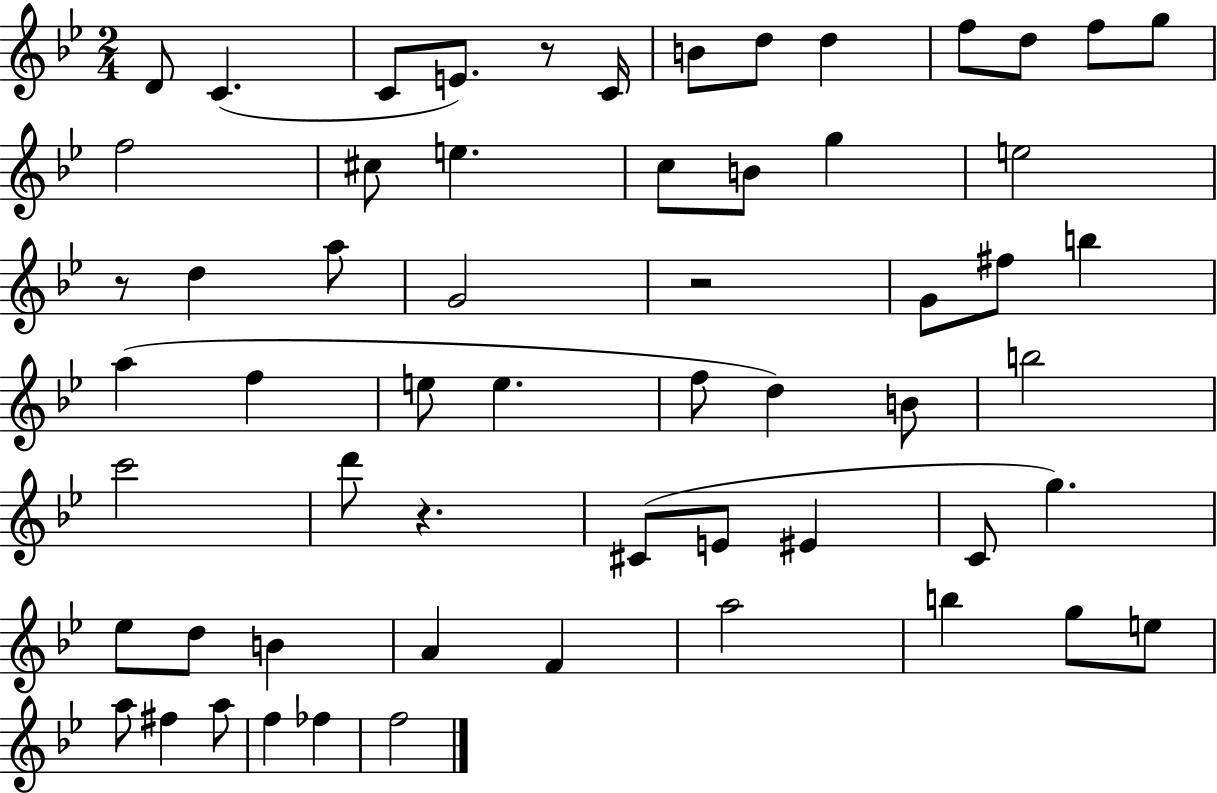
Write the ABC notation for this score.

X:1
T:
M:2/4
L:1/8
K:Bb
D (C3 | C =E3/2) z C/2 | =B d d2 | f d f g |
f4 | ^c =e3 | c =B g2 | =e4 |
z d2 a | G4 | z4 | G ^f =b2 |
(a2 f2 | =e =e3 | f d2) =B | =b4 |
c'4 | d' z3 | (^C =E ^E2 | C g3) |
e d =B2 | A2 F2 | a4 | =b2 g =e |
a ^f2 a | f2 _f2 | f4 |]